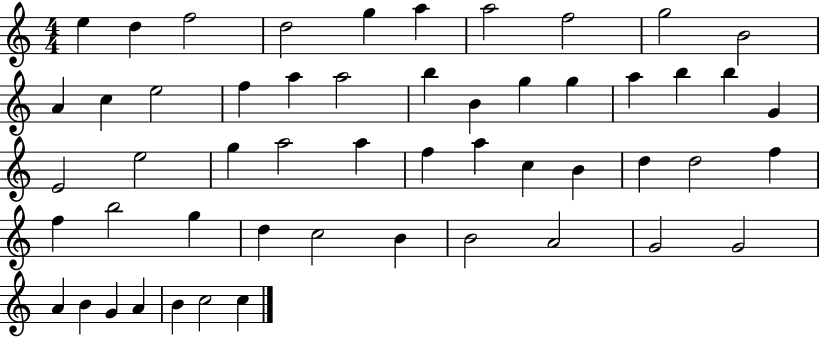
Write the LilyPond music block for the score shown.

{
  \clef treble
  \numericTimeSignature
  \time 4/4
  \key c \major
  e''4 d''4 f''2 | d''2 g''4 a''4 | a''2 f''2 | g''2 b'2 | \break a'4 c''4 e''2 | f''4 a''4 a''2 | b''4 b'4 g''4 g''4 | a''4 b''4 b''4 g'4 | \break e'2 e''2 | g''4 a''2 a''4 | f''4 a''4 c''4 b'4 | d''4 d''2 f''4 | \break f''4 b''2 g''4 | d''4 c''2 b'4 | b'2 a'2 | g'2 g'2 | \break a'4 b'4 g'4 a'4 | b'4 c''2 c''4 | \bar "|."
}